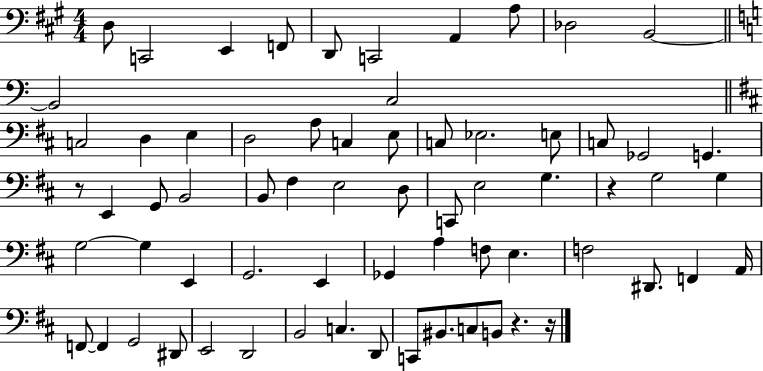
X:1
T:
M:4/4
L:1/8
K:A clef=bass
D, =C,,4 E,,2 =F,, | D,, =C,,4 A,,2 A, | _D,4 B,,4- ||
K:C clef=bass
B,,4 C,4 ||
K:D clef=bass
=C,4 D,2 E,2 | D,4 A, =C,2 E, | =C, _E,6 =E, | =C, _G,,4 =G,,3 |
z E,,2 G,, B,,4 | B,, F,2 E,4 D, | =C,, E,4 G,3 | z2 G,4 G,2 |
G,4- G,2 E,,2 | G,,6 E,,2 | _G,,2 A,2 =F, E,3 | =F,4 ^D,,3/2 =F,,2 A,,/2 |
=F,,- =F,,2 G,,4 ^D,, | E,,4 D,,4 | B,,4 =C,3 D,, | =C,, ^B,,3/2 =C, =B,, z3 z/2 |]